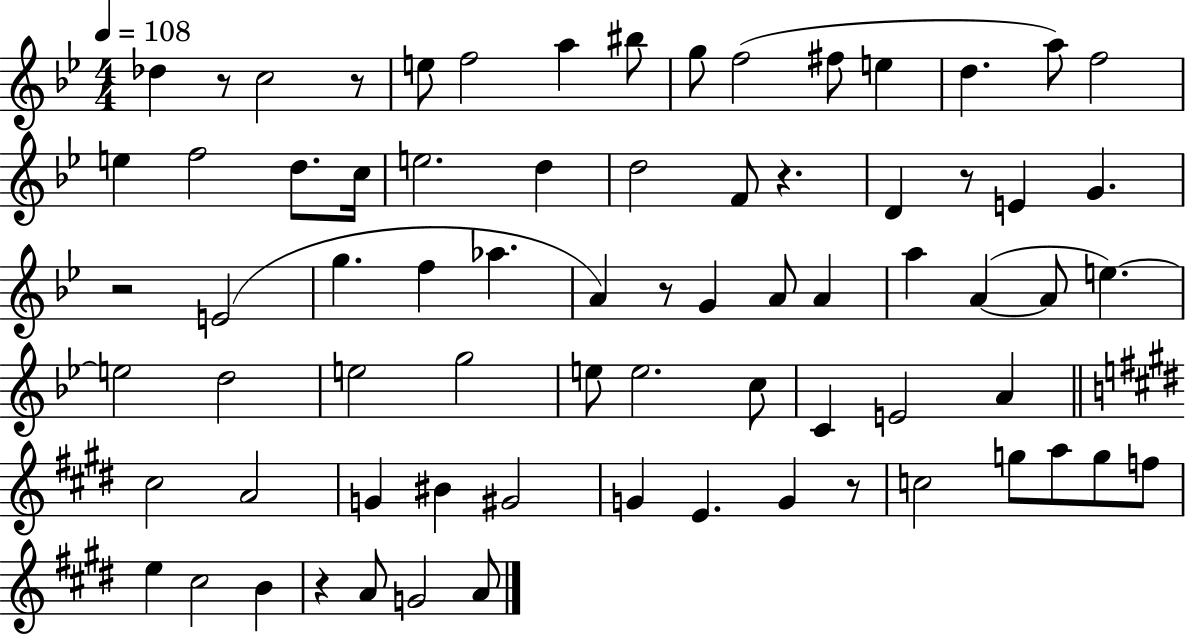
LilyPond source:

{
  \clef treble
  \numericTimeSignature
  \time 4/4
  \key bes \major
  \tempo 4 = 108
  des''4 r8 c''2 r8 | e''8 f''2 a''4 bis''8 | g''8 f''2( fis''8 e''4 | d''4. a''8) f''2 | \break e''4 f''2 d''8. c''16 | e''2. d''4 | d''2 f'8 r4. | d'4 r8 e'4 g'4. | \break r2 e'2( | g''4. f''4 aes''4. | a'4) r8 g'4 a'8 a'4 | a''4 a'4~( a'8 e''4.~) | \break e''2 d''2 | e''2 g''2 | e''8 e''2. c''8 | c'4 e'2 a'4 | \break \bar "||" \break \key e \major cis''2 a'2 | g'4 bis'4 gis'2 | g'4 e'4. g'4 r8 | c''2 g''8 a''8 g''8 f''8 | \break e''4 cis''2 b'4 | r4 a'8 g'2 a'8 | \bar "|."
}